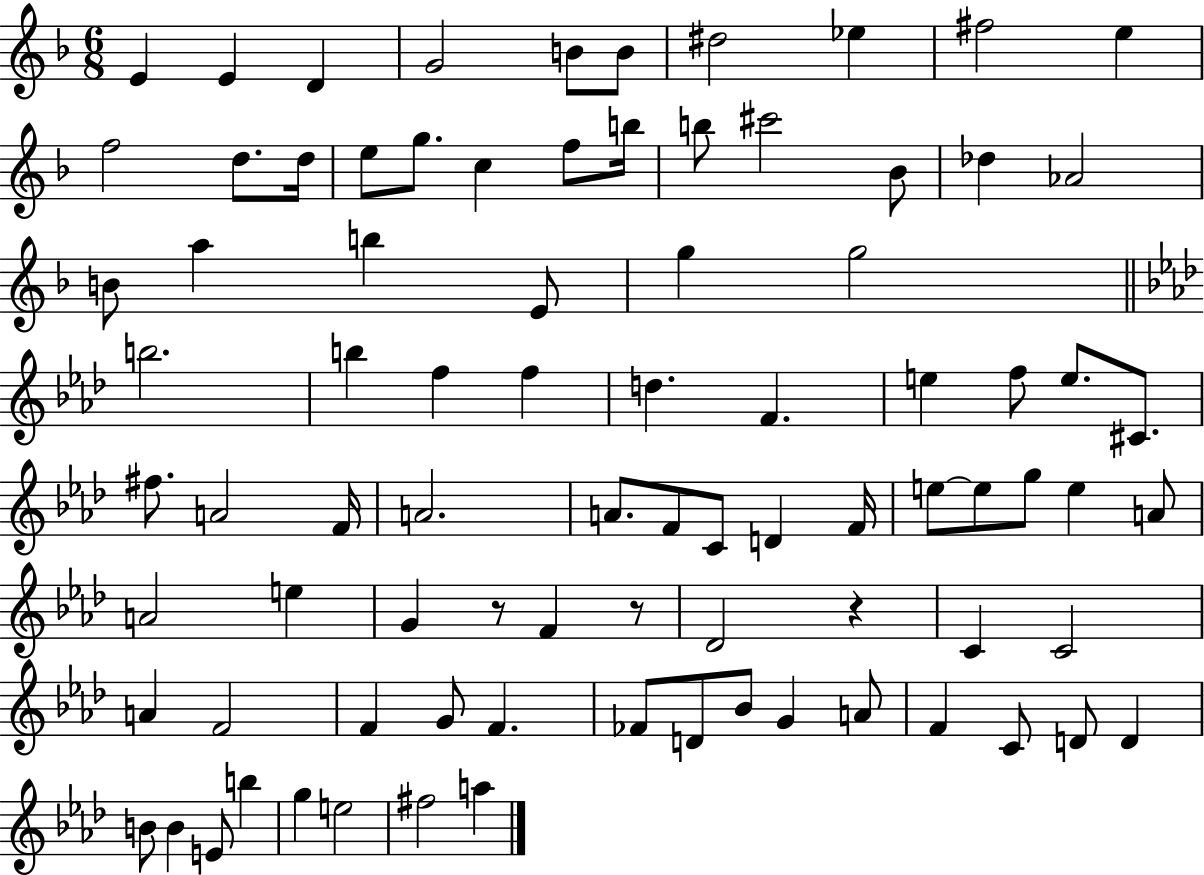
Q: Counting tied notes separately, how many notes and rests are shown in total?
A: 85